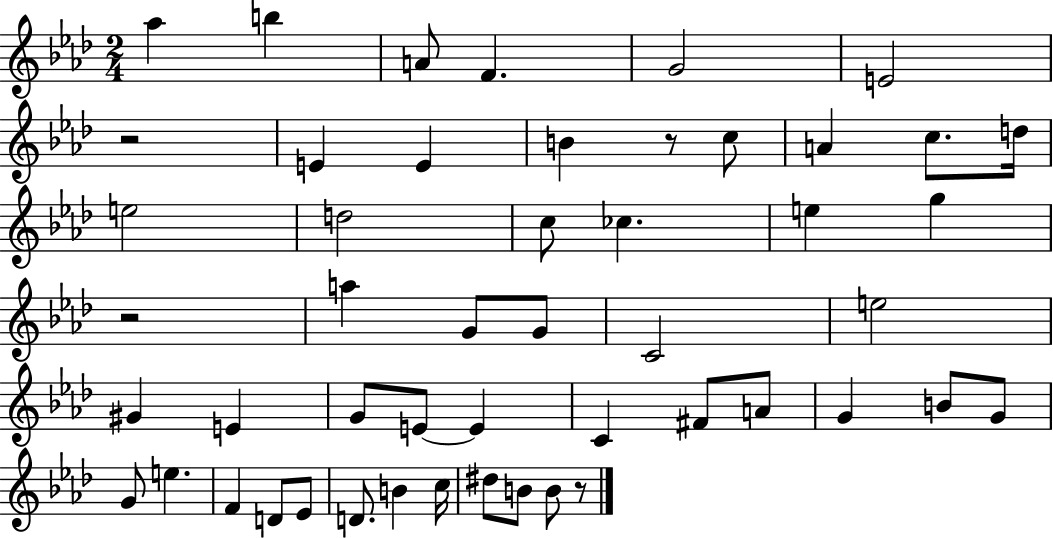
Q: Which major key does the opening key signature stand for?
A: Ab major